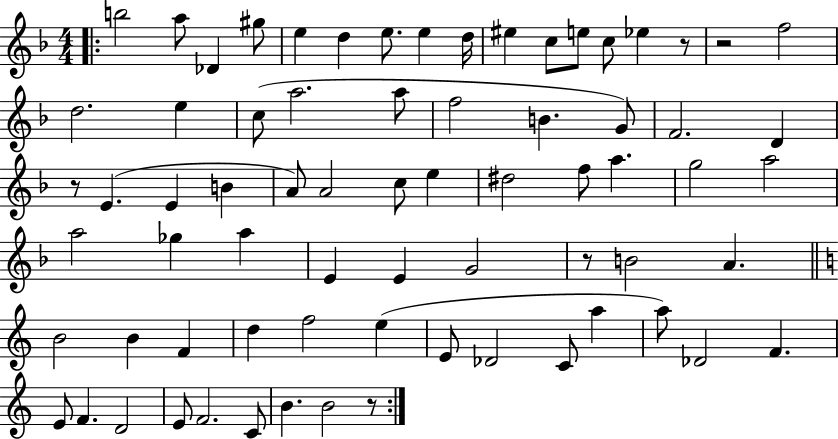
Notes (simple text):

B5/h A5/e Db4/q G#5/e E5/q D5/q E5/e. E5/q D5/s E#5/q C5/e E5/e C5/e Eb5/q R/e R/h F5/h D5/h. E5/q C5/e A5/h. A5/e F5/h B4/q. G4/e F4/h. D4/q R/e E4/q. E4/q B4/q A4/e A4/h C5/e E5/q D#5/h F5/e A5/q. G5/h A5/h A5/h Gb5/q A5/q E4/q E4/q G4/h R/e B4/h A4/q. B4/h B4/q F4/q D5/q F5/h E5/q E4/e Db4/h C4/e A5/q A5/e Db4/h F4/q. E4/e F4/q. D4/h E4/e F4/h. C4/e B4/q. B4/h R/e